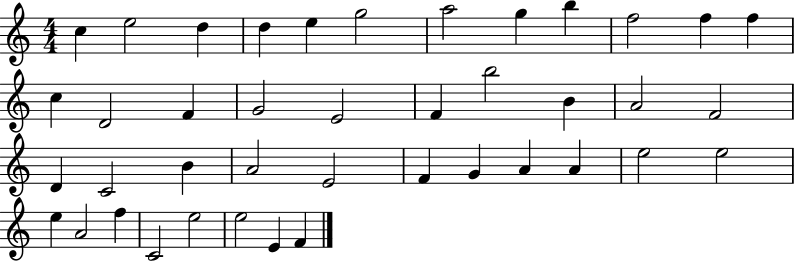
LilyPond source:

{
  \clef treble
  \numericTimeSignature
  \time 4/4
  \key c \major
  c''4 e''2 d''4 | d''4 e''4 g''2 | a''2 g''4 b''4 | f''2 f''4 f''4 | \break c''4 d'2 f'4 | g'2 e'2 | f'4 b''2 b'4 | a'2 f'2 | \break d'4 c'2 b'4 | a'2 e'2 | f'4 g'4 a'4 a'4 | e''2 e''2 | \break e''4 a'2 f''4 | c'2 e''2 | e''2 e'4 f'4 | \bar "|."
}